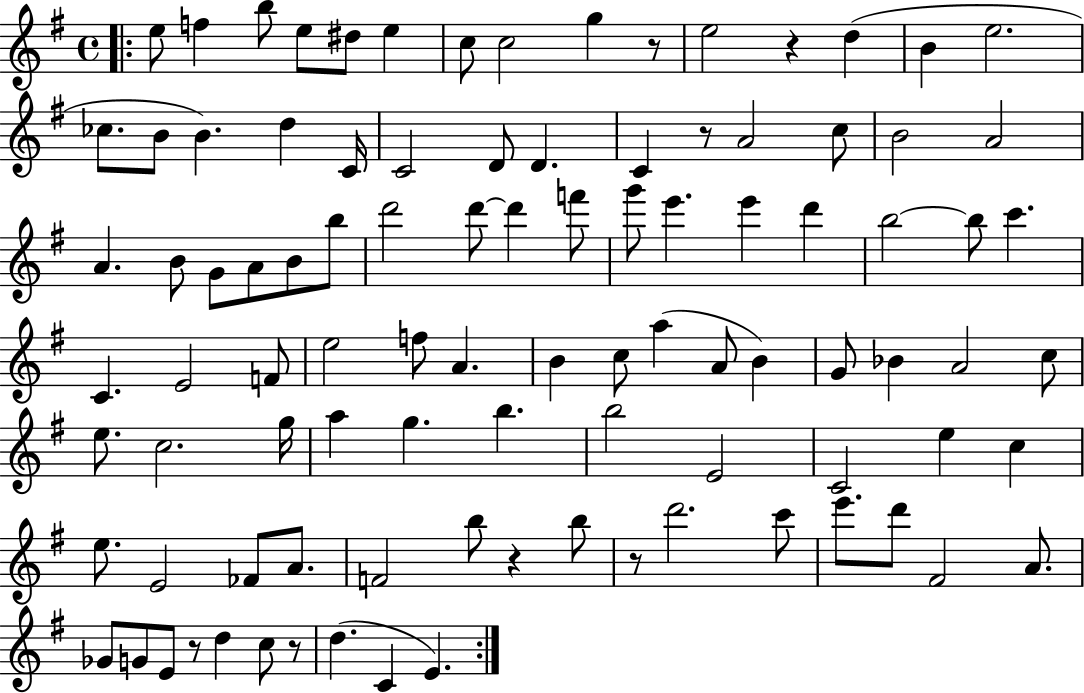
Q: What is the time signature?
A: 4/4